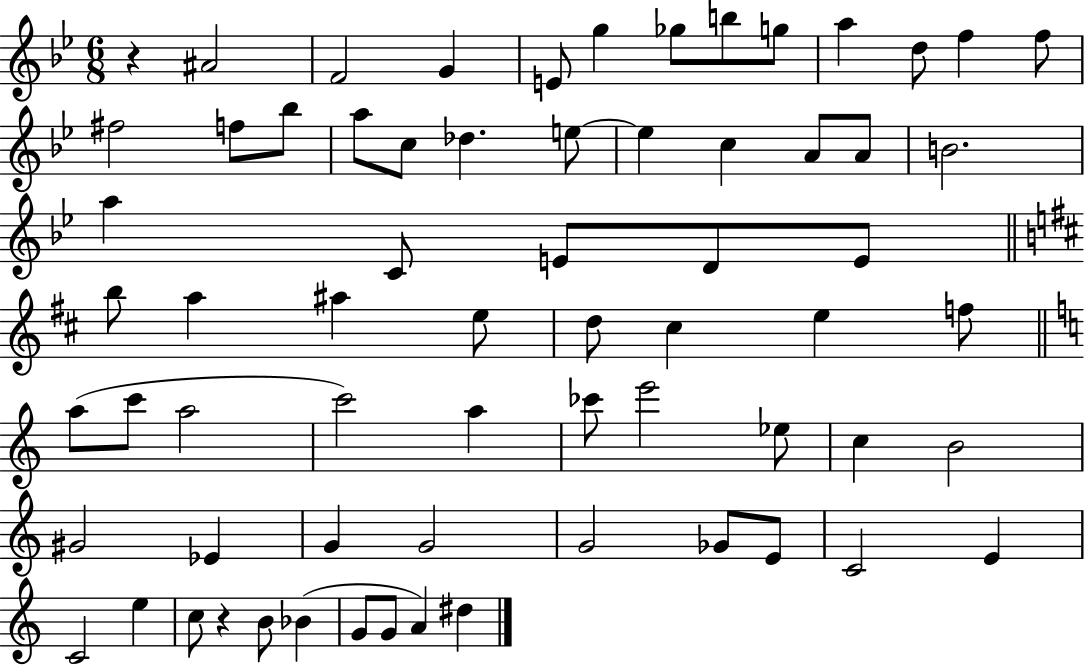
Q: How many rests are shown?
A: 2